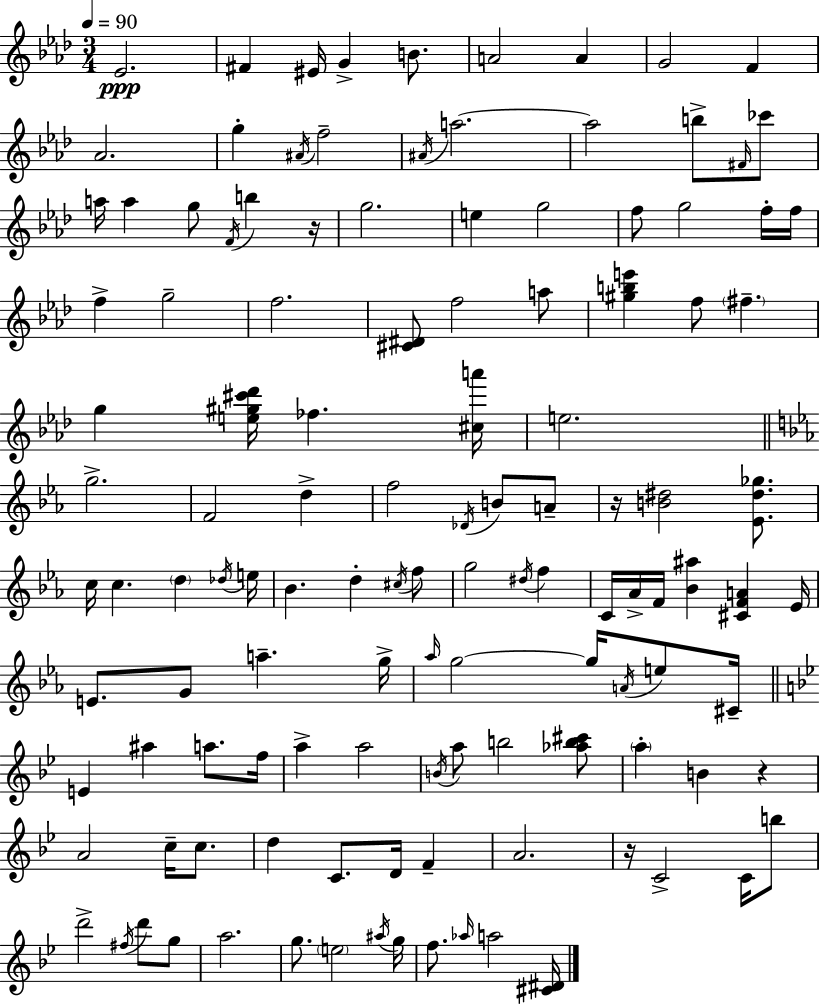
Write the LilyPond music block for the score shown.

{
  \clef treble
  \numericTimeSignature
  \time 3/4
  \key f \minor
  \tempo 4 = 90
  ees'2.\ppp | fis'4 eis'16 g'4-> b'8. | a'2 a'4 | g'2 f'4 | \break aes'2. | g''4-. \acciaccatura { ais'16 } f''2-- | \acciaccatura { ais'16 } a''2.~ | a''2 b''8-> \grace { fis'16 } ces'''8 | \break a''16 a''4 g''8 \acciaccatura { f'16 } b''4 r16 | g''2. | e''4 g''2 | f''8 g''2 f''16-. f''16 | \break f''4-> g''2-- | f''2. | <cis' dis'>8 f''2 a''8 | <gis'' b'' e'''>4 f''8 \parenthesize fis''4.-- | \break g''4 <e'' gis'' cis''' des'''>16 fes''4. <cis'' a'''>16 | e''2. | \bar "||" \break \key c \minor g''2.-> | f'2 d''4-> | f''2 \acciaccatura { des'16 } b'8 a'8-- | r16 <b' dis''>2 <ees' dis'' ges''>8. | \break c''16 c''4. \parenthesize d''4 \acciaccatura { des''16 } e''16 | bes'4. d''4-. \acciaccatura { cis''16 } f''8 | g''2 \acciaccatura { dis''16 } f''4 | c'16 aes'16-> f'16 <bes' ais''>4 <cis' f' a'>4 ees'16 | \break e'8. g'8 a''4.-- g''16-> | \grace { aes''16 } g''2~ g''16 \acciaccatura { a'16 } e''8 cis'16-- | \bar "||" \break \key bes \major e'4 ais''4 a''8. f''16 | a''4-> a''2 | \acciaccatura { b'16 } a''8 b''2 <aes'' b'' cis'''>8 | \parenthesize a''4-. b'4 r4 | \break a'2 c''16-- c''8. | d''4 c'8. d'16 f'4-- | a'2. | r16 c'2-> c'16 b''8 | \break d'''2-> \acciaccatura { fis''16 } d'''8 g''8 | a''2. | g''8. \parenthesize e''2 \acciaccatura { ais''16 } g''16 | f''8. \grace { aes''16 } a''2 <cis' dis'>16 | \break \bar "|."
}